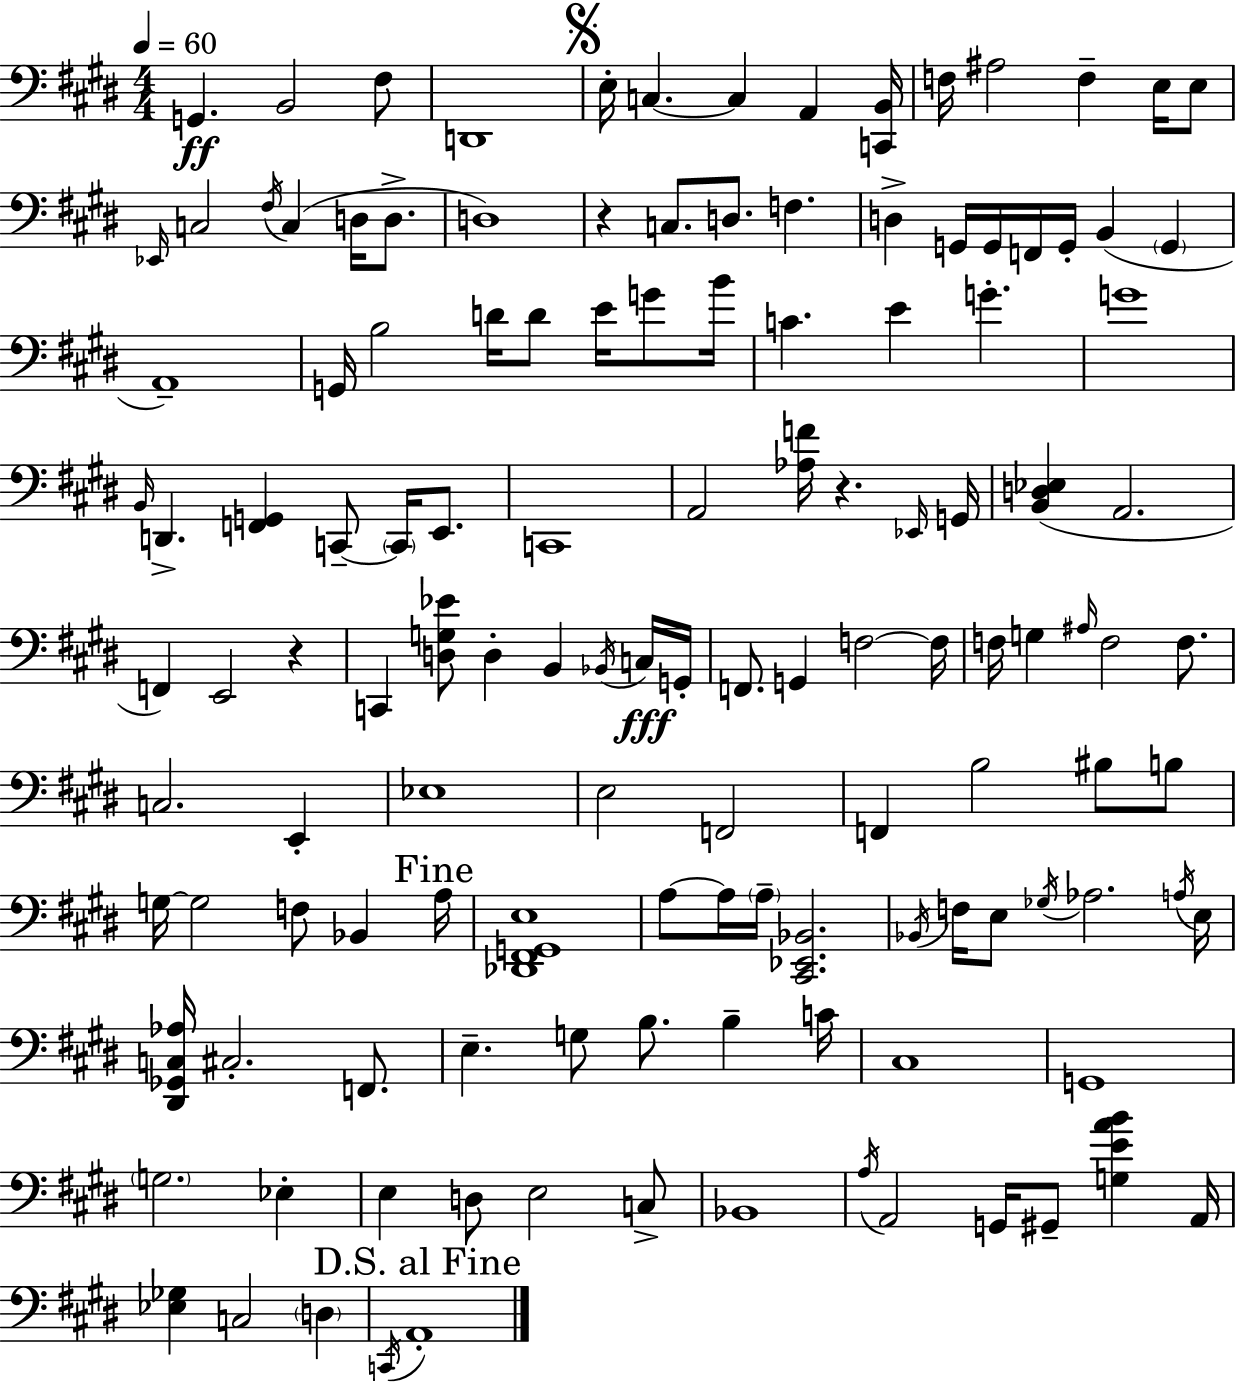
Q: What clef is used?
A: bass